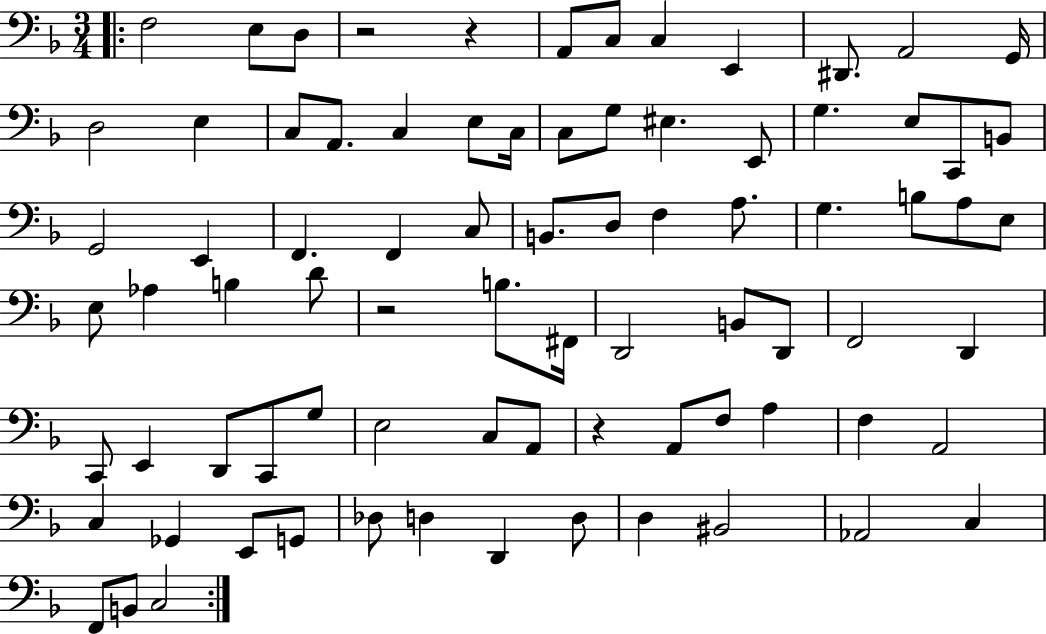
F3/h E3/e D3/e R/h R/q A2/e C3/e C3/q E2/q D#2/e. A2/h G2/s D3/h E3/q C3/e A2/e. C3/q E3/e C3/s C3/e G3/e E#3/q. E2/e G3/q. E3/e C2/e B2/e G2/h E2/q F2/q. F2/q C3/e B2/e. D3/e F3/q A3/e. G3/q. B3/e A3/e E3/e E3/e Ab3/q B3/q D4/e R/h B3/e. F#2/s D2/h B2/e D2/e F2/h D2/q C2/e E2/q D2/e C2/e G3/e E3/h C3/e A2/e R/q A2/e F3/e A3/q F3/q A2/h C3/q Gb2/q E2/e G2/e Db3/e D3/q D2/q D3/e D3/q B#2/h Ab2/h C3/q F2/e B2/e C3/h